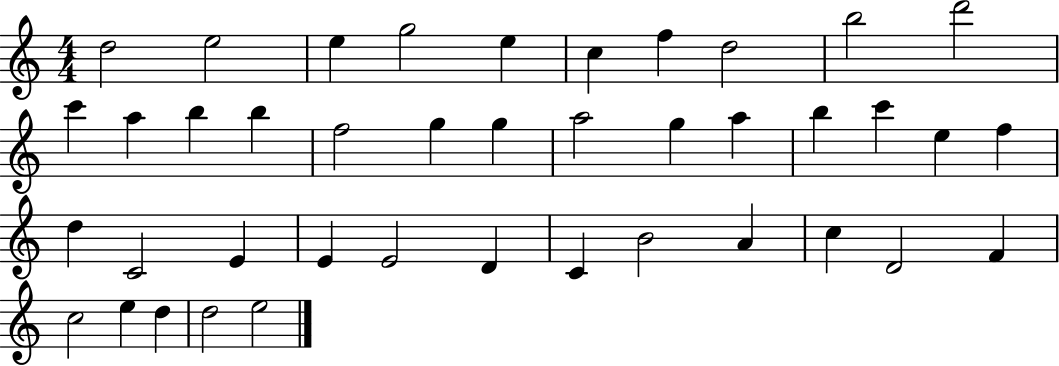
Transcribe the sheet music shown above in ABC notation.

X:1
T:
M:4/4
L:1/8
K:C
d4 e4 | e2 g4 e2 | c2 f2 d4 | b4 d'4 |
c'2 a2 b2 b2 | f4 g2 g2 | a4 g2 a2 | b2 c'2 e2 f2 |
d2 C4 E2 | E2 E4 D2 | C2 B4 A2 | c2 D4 F2 |
c4 e2 d2 | d4 e4 |]